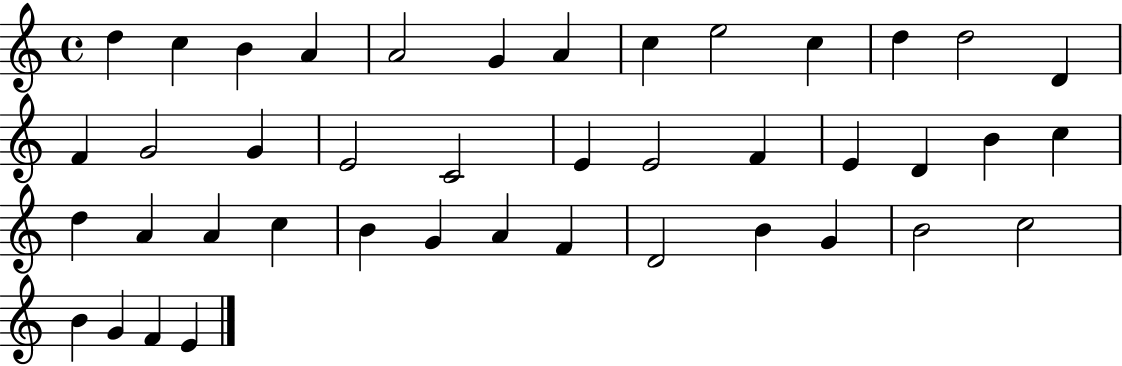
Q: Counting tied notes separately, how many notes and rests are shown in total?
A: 42